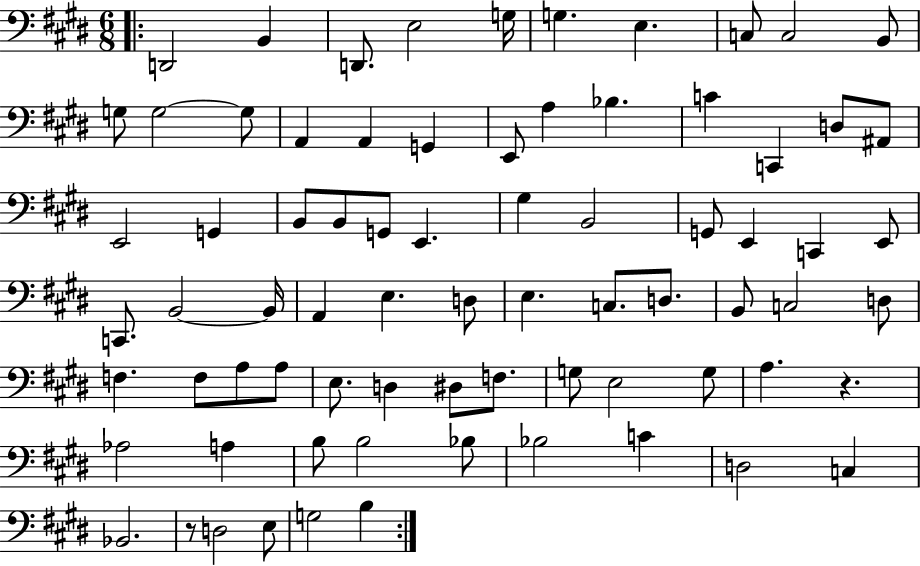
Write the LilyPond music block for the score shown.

{
  \clef bass
  \numericTimeSignature
  \time 6/8
  \key e \major
  \repeat volta 2 { \bar ".|:" d,2 b,4 | d,8. e2 g16 | g4. e4. | c8 c2 b,8 | \break g8 g2~ g8 | a,4 a,4 g,4 | e,8 a4 bes4. | c'4 c,4 d8 ais,8 | \break e,2 g,4 | b,8 b,8 g,8 e,4. | gis4 b,2 | g,8 e,4 c,4 e,8 | \break c,8. b,2~ b,16 | a,4 e4. d8 | e4. c8. d8. | b,8 c2 d8 | \break f4. f8 a8 a8 | e8. d4 dis8 f8. | g8 e2 g8 | a4. r4. | \break aes2 a4 | b8 b2 bes8 | bes2 c'4 | d2 c4 | \break bes,2. | r8 d2 e8 | g2 b4 | }
}